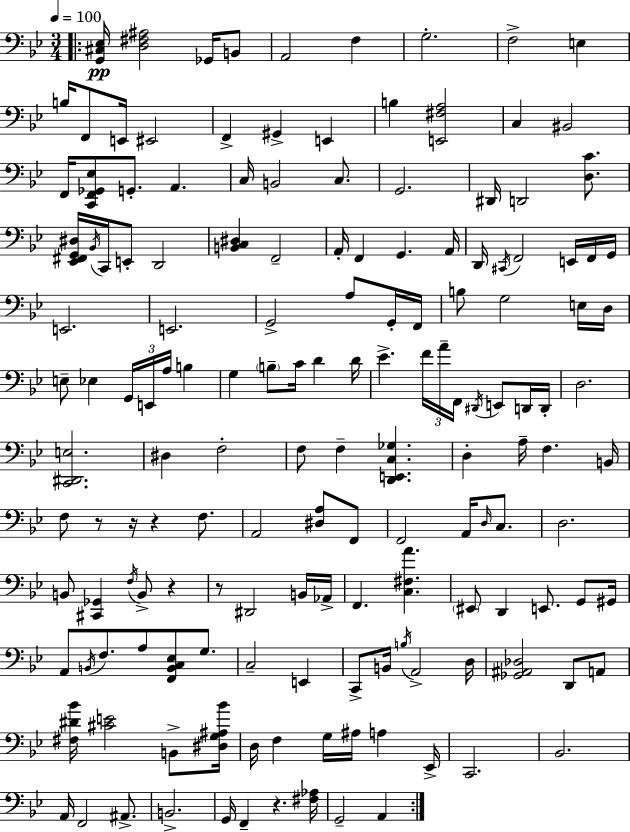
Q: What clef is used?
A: bass